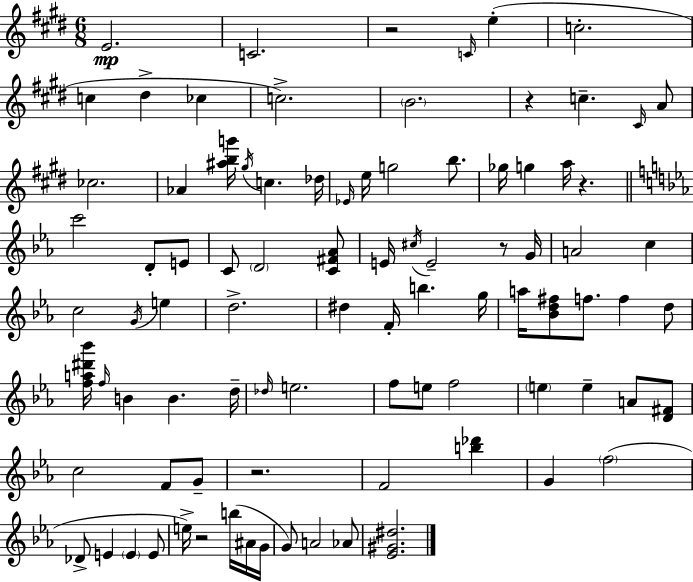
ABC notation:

X:1
T:
M:6/8
L:1/8
K:E
!mp!E6 | =C6 | z4 {=C/2} (.e2 | .=c6 |
=c2 !accent!d2 _c2 | !accent!=c6) | B6 | z2 !tenuto!=c3 {^C/2} A |
_c6 | _A2 [^ab=g']/2 {/^g/2} =c3 _d/2 | {_E/2} =e/2 =g4 b3/2 | _g/2 =g2 a/2 z3 ||
K:Cm
c'4 .D =E | C D4 [C^FA] | =E/2 {/^c/2} !tenuto!=E4 z G/2 | =A4 c2 |
c4 {/G/2} =e2 | !accent!d6 | ^d2 .F/2 =b3 g/2 | =a/2 [Bd^f] =f3/2 =f2 d |
[f=a^d'b']/2 {f/2} =B2 =B3 !tenuto!=d/2 | {_d/2} =e6 | f =e f4 | =e2 !tenuto!=e2 =A [D^F] |
c4 F !tenuto!G | z6 | F4 [=b_d']2 | G2 (f4 |
!accent!_D =E2 =E2 =E | !accent!=e/2) z4 (=b/2 ^A/2 G/2 | G) =A4 _A | [E^G^d]6 |]